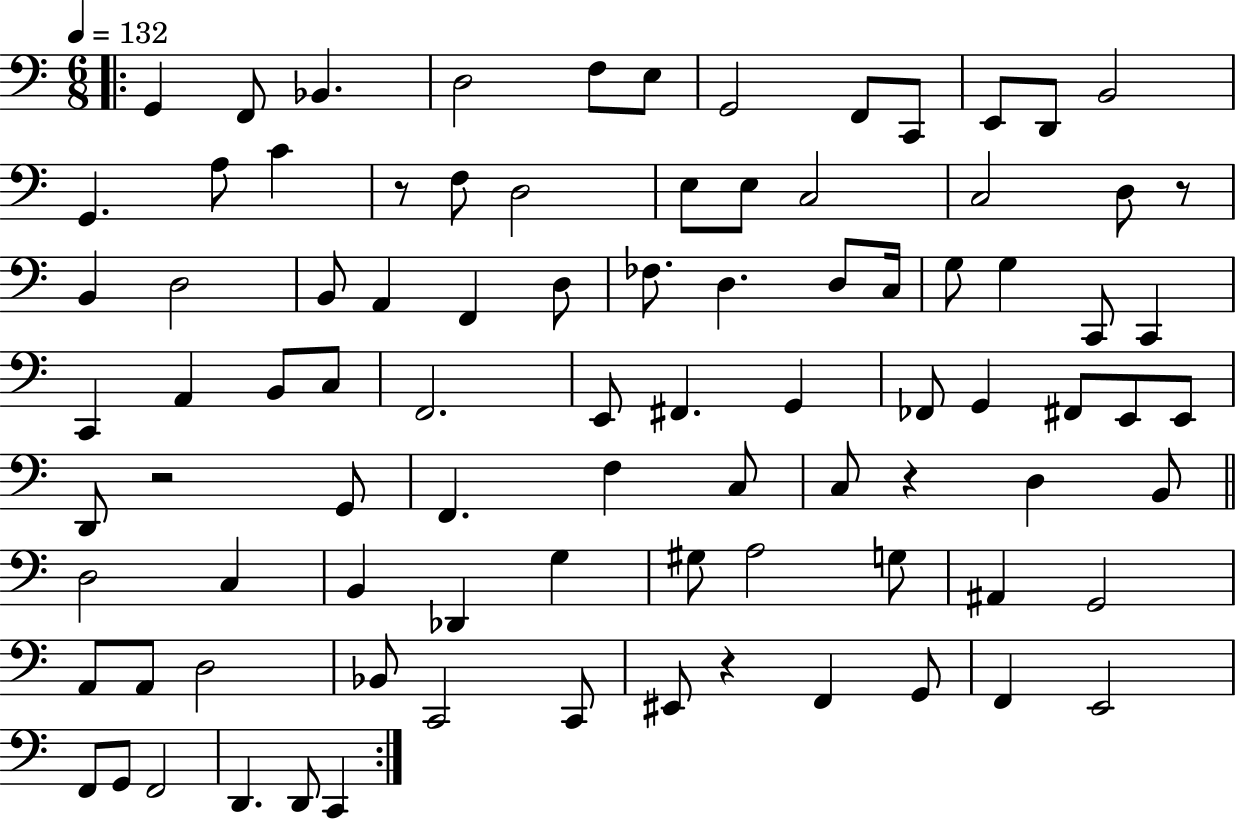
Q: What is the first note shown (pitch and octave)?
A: G2